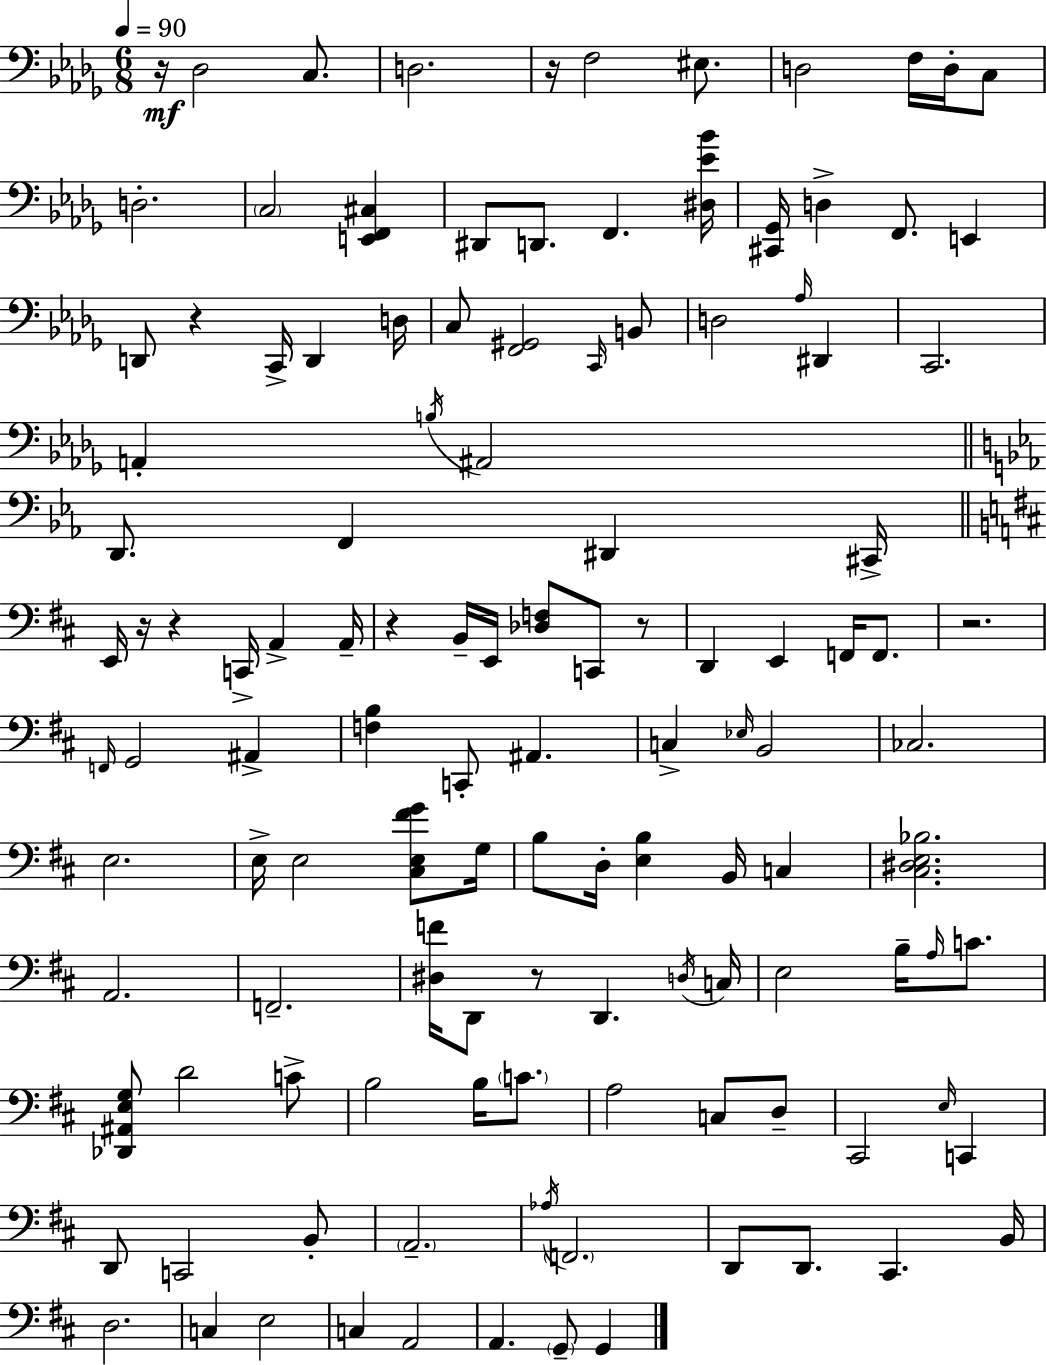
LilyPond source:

{
  \clef bass
  \numericTimeSignature
  \time 6/8
  \key bes \minor
  \tempo 4 = 90
  r16\mf des2 c8. | d2. | r16 f2 eis8. | d2 f16 d16-. c8 | \break d2.-. | \parenthesize c2 <e, f, cis>4 | dis,8 d,8. f,4. <dis ees' bes'>16 | <cis, ges,>16 d4-> f,8. e,4 | \break d,8 r4 c,16-> d,4 d16 | c8 <f, gis,>2 \grace { c,16 } b,8 | d2 \grace { aes16 } dis,4 | c,2. | \break a,4-. \acciaccatura { b16 } ais,2 | \bar "||" \break \key ees \major d,8. f,4 dis,4 cis,16-> | \bar "||" \break \key b \minor e,16 r16 r4 c,16-> a,4-> a,16-- | r4 b,16-- e,16 <des f>8 c,8 r8 | d,4 e,4 f,16 f,8. | r2. | \break \grace { f,16 } g,2 ais,4-> | <f b>4 c,8-. ais,4. | c4-> \grace { ees16 } b,2 | ces2. | \break e2. | e16-> e2 <cis e fis' g'>8 g16 | b8 d16-. <e b>4 b,16 c4 | <cis dis e bes>2. | \break a,2. | f,2.-- | <dis f'>16 d,8 r8 d,4. \acciaccatura { d16 } c16 | e2 b16-- \grace { a16 } c'8. | \break <des, ais, e g>8 d'2 c'8-> | b2 b16 \parenthesize c'8. | a2 c8 d8-- | cis,2 \grace { e16 } c,4 | \break d,8 c,2 b,8-. | \parenthesize a,2.-- | \acciaccatura { aes16 } \parenthesize f,2. | d,8 d,8. cis,4. b,16 | \break d2. | c4 e2 | c4 a,2 | a,4. \parenthesize g,8-- g,4 | \break \bar "|."
}